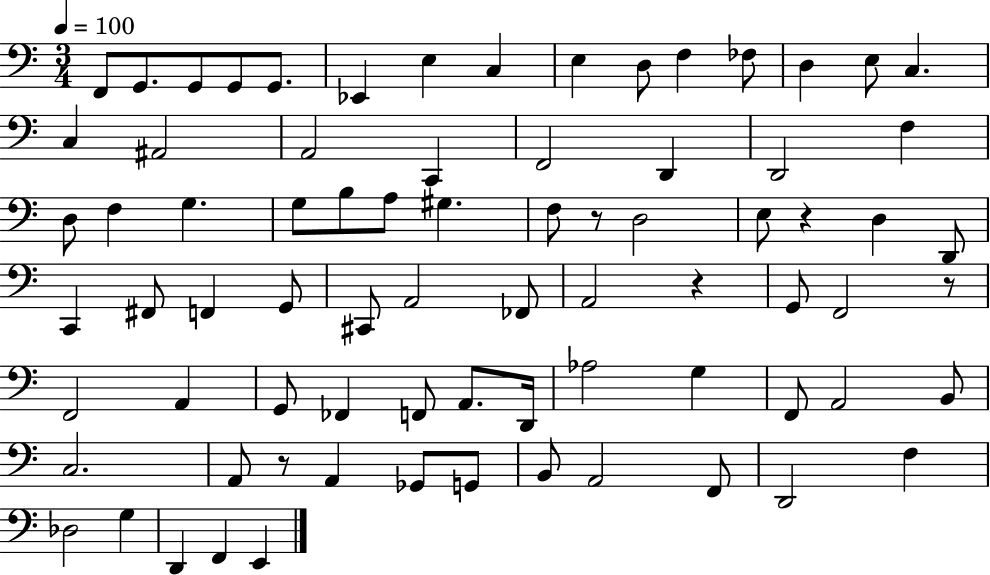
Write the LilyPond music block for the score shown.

{
  \clef bass
  \numericTimeSignature
  \time 3/4
  \key c \major
  \tempo 4 = 100
  f,8 g,8. g,8 g,8 g,8. | ees,4 e4 c4 | e4 d8 f4 fes8 | d4 e8 c4. | \break c4 ais,2 | a,2 c,4 | f,2 d,4 | d,2 f4 | \break d8 f4 g4. | g8 b8 a8 gis4. | f8 r8 d2 | e8 r4 d4 d,8 | \break c,4 fis,8 f,4 g,8 | cis,8 a,2 fes,8 | a,2 r4 | g,8 f,2 r8 | \break f,2 a,4 | g,8 fes,4 f,8 a,8. d,16 | aes2 g4 | f,8 a,2 b,8 | \break c2. | a,8 r8 a,4 ges,8 g,8 | b,8 a,2 f,8 | d,2 f4 | \break des2 g4 | d,4 f,4 e,4 | \bar "|."
}